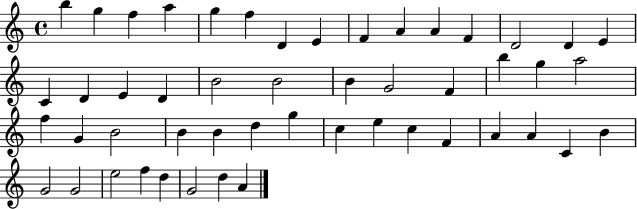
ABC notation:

X:1
T:
M:C
L:1/8
K:C
b2 g2 f2 a2 | g2 f2 D2 E2 | F2 A2 A2 F2 | D4 D2 E2 |
C2 D2 E2 D2 | B4 B4 | B2 G4 F2 | b2 g2 a4 |
f2 G2 B4 | B2 B2 d2 g2 | c2 e2 c2 F2 | A2 A2 C2 B2 |
G4 G4 | e4 f2 d2 | G4 d2 A2 |]